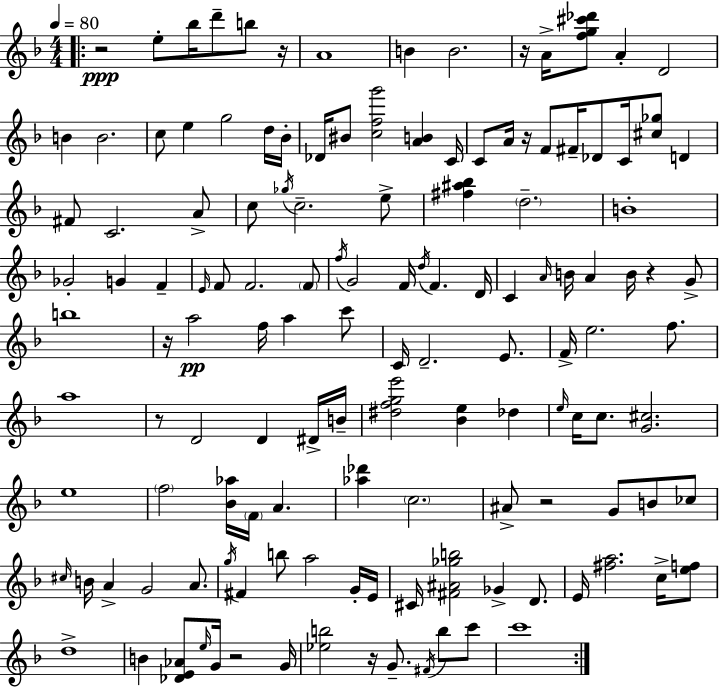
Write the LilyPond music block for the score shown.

{
  \clef treble
  \numericTimeSignature
  \time 4/4
  \key d \minor
  \tempo 4 = 80
  \repeat volta 2 { \bar ".|:" r2\ppp e''8-. bes''16 d'''8-- b''8 r16 | a'1 | b'4 b'2. | r16 a'16-> <f'' g'' cis''' des'''>8 a'4-. d'2 | \break b'4 b'2. | c''8 e''4 g''2 d''16 bes'16-. | des'16 bis'8 <c'' f'' g'''>2 <a' b'>4 c'16 | c'8 a'16 r16 f'8 fis'16-- des'8 c'16 <cis'' ges''>8 d'4 | \break fis'8 c'2. a'8-> | c''8 \acciaccatura { ges''16 } c''2.-- e''8-> | <fis'' ais'' bes''>4 \parenthesize d''2.-- | b'1-. | \break ges'2-. g'4 f'4-- | \grace { e'16 } f'8 f'2. \parenthesize f'8 | \acciaccatura { f''16 } g'2 f'16 \acciaccatura { d''16 } f'4. d'16 | c'4 \grace { a'16 } b'16 a'4 b'16 r4 g'8-> | \break b''1 | r16 a''2\pp f''16 a''4 c'''8 | c'16 d'2.-- e'8. | f'16-> e''2. f''8. | \break a''1 | r8 d'2 d'4 dis'16-> b'16-- | <dis'' f'' g'' e'''>2 <bes' e''>4 des''4 | \grace { e''16 } c''16 c''8. <g' cis''>2. | \break e''1 | \parenthesize f''2 <bes' aes''>16 \parenthesize f'16 a'4. | <aes'' des'''>4 \parenthesize c''2. | ais'8-> r2 g'8 b'8 ces''8 | \break \grace { cis''16 } b'16 a'4-> g'2 a'8. | \acciaccatura { g''16 } fis'4 b''8 a''2 g'16-. e'16 | cis'16 <fis' ais' ges'' b''>2 ges'4-> d'8. | e'16 <fis'' a''>2. c''16-> <e'' f''>8 | \break d''1-> | b'4 <des' e' aes'>8 \grace { e''16 } g'16 r2 g'16 | <ees'' b''>2 r16 g'8.-- \acciaccatura { fis'16 } b''8 c'''8 | c'''1 | \break }
}